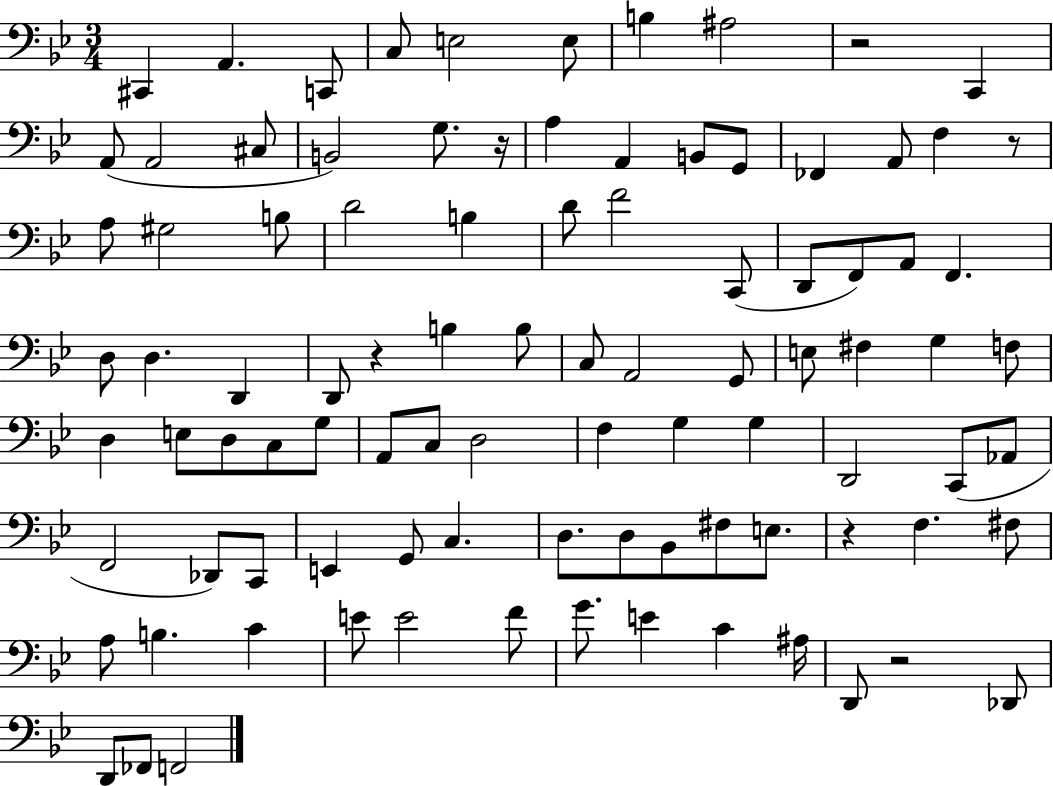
X:1
T:
M:3/4
L:1/8
K:Bb clef=bass
^C,,2 A,,3 =C,, | C, =E,4 =E, | =B,2 ^A,4 | z4 C,,2 |
(A,, A,,4 ^C, | =B,,4) G,3/2 z/2 | A,2 A,,2 =B,, G,, | _F,,2 A,, =F,2 z |
A, ^G,4 =B, | D4 =B,2 | D F4 (C,, | D,, F,,) A,, F,,3 |
D, D,3 D,,2 | D,, z2 =B,2 =B, | C, A,,4 G,, | =E, ^F,2 G,2 =F, |
D,2 =E, D, C, G, | A,, C, D,4 | F,2 G,2 G,2 | D,,4 (C,, _A,, |
F,,4 _D,,) C,, | =E,,2 G,, C,3 | D,3/2 D, B,, ^F, =E,3/2 | z2 F,3 ^F, |
A, =B,3 C2 | =E =E4 F | G3/2 =E2 C2 ^A,/2 | D,, z4 _D,, |
D,, _F,, =F,,4 |]